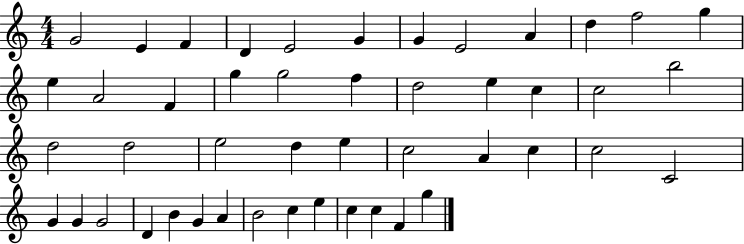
G4/h E4/q F4/q D4/q E4/h G4/q G4/q E4/h A4/q D5/q F5/h G5/q E5/q A4/h F4/q G5/q G5/h F5/q D5/h E5/q C5/q C5/h B5/h D5/h D5/h E5/h D5/q E5/q C5/h A4/q C5/q C5/h C4/h G4/q G4/q G4/h D4/q B4/q G4/q A4/q B4/h C5/q E5/q C5/q C5/q F4/q G5/q